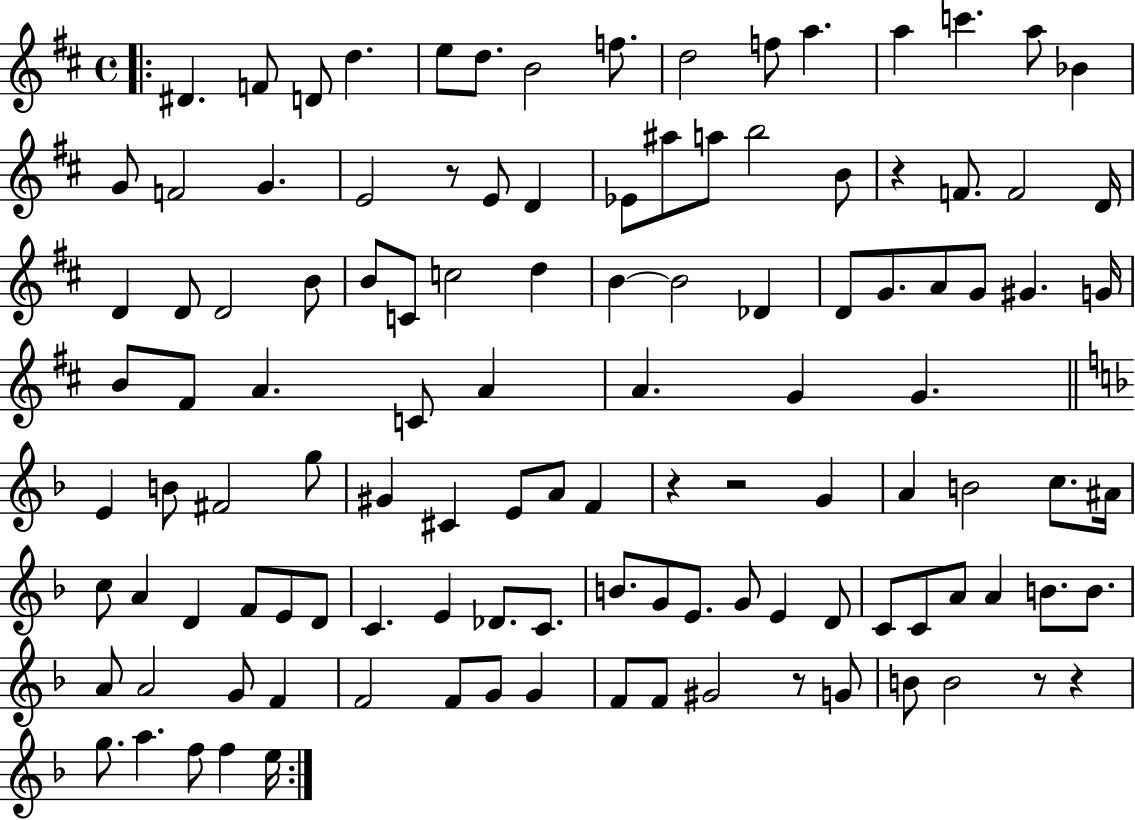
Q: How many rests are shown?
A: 7